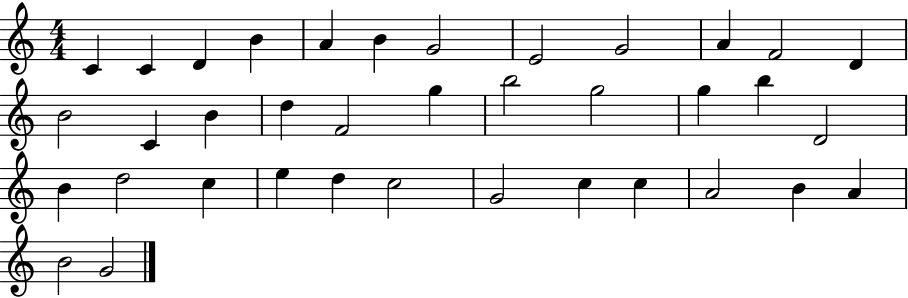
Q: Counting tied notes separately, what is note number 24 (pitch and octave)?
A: B4